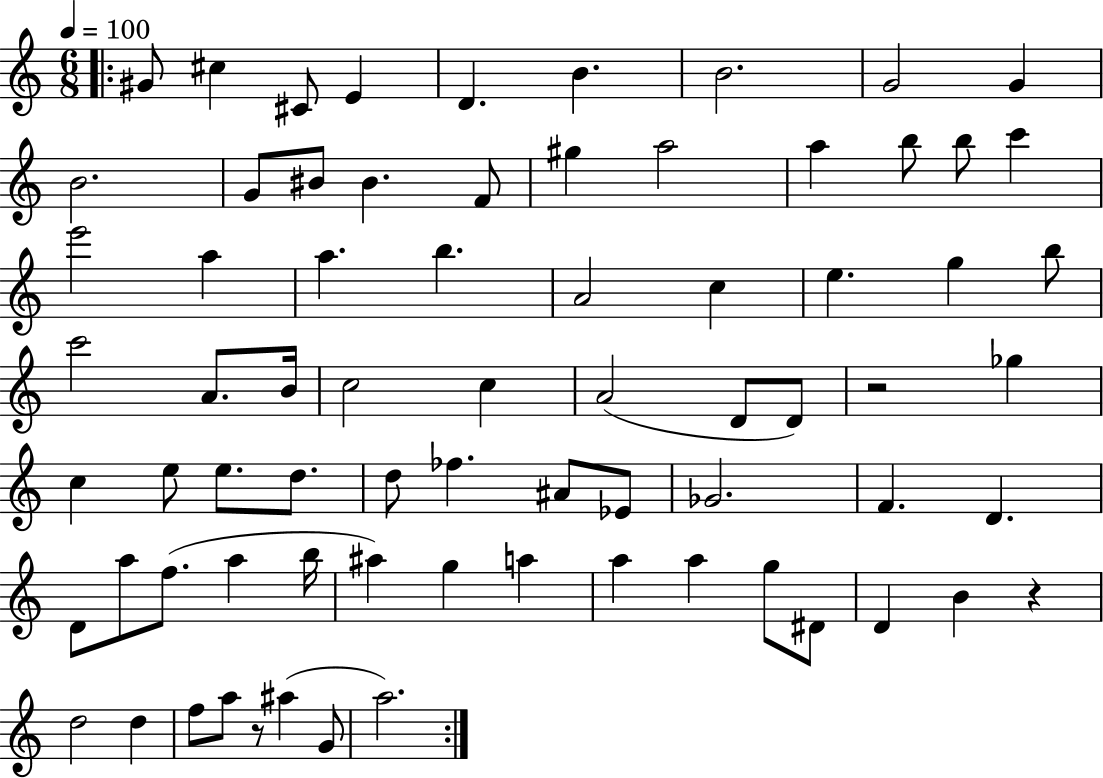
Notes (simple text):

G#4/e C#5/q C#4/e E4/q D4/q. B4/q. B4/h. G4/h G4/q B4/h. G4/e B#4/e B#4/q. F4/e G#5/q A5/h A5/q B5/e B5/e C6/q E6/h A5/q A5/q. B5/q. A4/h C5/q E5/q. G5/q B5/e C6/h A4/e. B4/s C5/h C5/q A4/h D4/e D4/e R/h Gb5/q C5/q E5/e E5/e. D5/e. D5/e Fb5/q. A#4/e Eb4/e Gb4/h. F4/q. D4/q. D4/e A5/e F5/e. A5/q B5/s A#5/q G5/q A5/q A5/q A5/q G5/e D#4/e D4/q B4/q R/q D5/h D5/q F5/e A5/e R/e A#5/q G4/e A5/h.